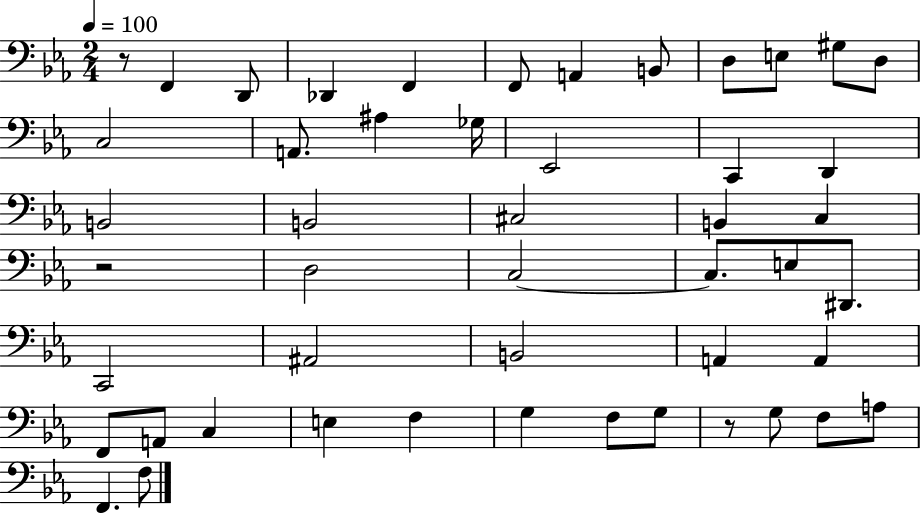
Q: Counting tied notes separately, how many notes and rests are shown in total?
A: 49